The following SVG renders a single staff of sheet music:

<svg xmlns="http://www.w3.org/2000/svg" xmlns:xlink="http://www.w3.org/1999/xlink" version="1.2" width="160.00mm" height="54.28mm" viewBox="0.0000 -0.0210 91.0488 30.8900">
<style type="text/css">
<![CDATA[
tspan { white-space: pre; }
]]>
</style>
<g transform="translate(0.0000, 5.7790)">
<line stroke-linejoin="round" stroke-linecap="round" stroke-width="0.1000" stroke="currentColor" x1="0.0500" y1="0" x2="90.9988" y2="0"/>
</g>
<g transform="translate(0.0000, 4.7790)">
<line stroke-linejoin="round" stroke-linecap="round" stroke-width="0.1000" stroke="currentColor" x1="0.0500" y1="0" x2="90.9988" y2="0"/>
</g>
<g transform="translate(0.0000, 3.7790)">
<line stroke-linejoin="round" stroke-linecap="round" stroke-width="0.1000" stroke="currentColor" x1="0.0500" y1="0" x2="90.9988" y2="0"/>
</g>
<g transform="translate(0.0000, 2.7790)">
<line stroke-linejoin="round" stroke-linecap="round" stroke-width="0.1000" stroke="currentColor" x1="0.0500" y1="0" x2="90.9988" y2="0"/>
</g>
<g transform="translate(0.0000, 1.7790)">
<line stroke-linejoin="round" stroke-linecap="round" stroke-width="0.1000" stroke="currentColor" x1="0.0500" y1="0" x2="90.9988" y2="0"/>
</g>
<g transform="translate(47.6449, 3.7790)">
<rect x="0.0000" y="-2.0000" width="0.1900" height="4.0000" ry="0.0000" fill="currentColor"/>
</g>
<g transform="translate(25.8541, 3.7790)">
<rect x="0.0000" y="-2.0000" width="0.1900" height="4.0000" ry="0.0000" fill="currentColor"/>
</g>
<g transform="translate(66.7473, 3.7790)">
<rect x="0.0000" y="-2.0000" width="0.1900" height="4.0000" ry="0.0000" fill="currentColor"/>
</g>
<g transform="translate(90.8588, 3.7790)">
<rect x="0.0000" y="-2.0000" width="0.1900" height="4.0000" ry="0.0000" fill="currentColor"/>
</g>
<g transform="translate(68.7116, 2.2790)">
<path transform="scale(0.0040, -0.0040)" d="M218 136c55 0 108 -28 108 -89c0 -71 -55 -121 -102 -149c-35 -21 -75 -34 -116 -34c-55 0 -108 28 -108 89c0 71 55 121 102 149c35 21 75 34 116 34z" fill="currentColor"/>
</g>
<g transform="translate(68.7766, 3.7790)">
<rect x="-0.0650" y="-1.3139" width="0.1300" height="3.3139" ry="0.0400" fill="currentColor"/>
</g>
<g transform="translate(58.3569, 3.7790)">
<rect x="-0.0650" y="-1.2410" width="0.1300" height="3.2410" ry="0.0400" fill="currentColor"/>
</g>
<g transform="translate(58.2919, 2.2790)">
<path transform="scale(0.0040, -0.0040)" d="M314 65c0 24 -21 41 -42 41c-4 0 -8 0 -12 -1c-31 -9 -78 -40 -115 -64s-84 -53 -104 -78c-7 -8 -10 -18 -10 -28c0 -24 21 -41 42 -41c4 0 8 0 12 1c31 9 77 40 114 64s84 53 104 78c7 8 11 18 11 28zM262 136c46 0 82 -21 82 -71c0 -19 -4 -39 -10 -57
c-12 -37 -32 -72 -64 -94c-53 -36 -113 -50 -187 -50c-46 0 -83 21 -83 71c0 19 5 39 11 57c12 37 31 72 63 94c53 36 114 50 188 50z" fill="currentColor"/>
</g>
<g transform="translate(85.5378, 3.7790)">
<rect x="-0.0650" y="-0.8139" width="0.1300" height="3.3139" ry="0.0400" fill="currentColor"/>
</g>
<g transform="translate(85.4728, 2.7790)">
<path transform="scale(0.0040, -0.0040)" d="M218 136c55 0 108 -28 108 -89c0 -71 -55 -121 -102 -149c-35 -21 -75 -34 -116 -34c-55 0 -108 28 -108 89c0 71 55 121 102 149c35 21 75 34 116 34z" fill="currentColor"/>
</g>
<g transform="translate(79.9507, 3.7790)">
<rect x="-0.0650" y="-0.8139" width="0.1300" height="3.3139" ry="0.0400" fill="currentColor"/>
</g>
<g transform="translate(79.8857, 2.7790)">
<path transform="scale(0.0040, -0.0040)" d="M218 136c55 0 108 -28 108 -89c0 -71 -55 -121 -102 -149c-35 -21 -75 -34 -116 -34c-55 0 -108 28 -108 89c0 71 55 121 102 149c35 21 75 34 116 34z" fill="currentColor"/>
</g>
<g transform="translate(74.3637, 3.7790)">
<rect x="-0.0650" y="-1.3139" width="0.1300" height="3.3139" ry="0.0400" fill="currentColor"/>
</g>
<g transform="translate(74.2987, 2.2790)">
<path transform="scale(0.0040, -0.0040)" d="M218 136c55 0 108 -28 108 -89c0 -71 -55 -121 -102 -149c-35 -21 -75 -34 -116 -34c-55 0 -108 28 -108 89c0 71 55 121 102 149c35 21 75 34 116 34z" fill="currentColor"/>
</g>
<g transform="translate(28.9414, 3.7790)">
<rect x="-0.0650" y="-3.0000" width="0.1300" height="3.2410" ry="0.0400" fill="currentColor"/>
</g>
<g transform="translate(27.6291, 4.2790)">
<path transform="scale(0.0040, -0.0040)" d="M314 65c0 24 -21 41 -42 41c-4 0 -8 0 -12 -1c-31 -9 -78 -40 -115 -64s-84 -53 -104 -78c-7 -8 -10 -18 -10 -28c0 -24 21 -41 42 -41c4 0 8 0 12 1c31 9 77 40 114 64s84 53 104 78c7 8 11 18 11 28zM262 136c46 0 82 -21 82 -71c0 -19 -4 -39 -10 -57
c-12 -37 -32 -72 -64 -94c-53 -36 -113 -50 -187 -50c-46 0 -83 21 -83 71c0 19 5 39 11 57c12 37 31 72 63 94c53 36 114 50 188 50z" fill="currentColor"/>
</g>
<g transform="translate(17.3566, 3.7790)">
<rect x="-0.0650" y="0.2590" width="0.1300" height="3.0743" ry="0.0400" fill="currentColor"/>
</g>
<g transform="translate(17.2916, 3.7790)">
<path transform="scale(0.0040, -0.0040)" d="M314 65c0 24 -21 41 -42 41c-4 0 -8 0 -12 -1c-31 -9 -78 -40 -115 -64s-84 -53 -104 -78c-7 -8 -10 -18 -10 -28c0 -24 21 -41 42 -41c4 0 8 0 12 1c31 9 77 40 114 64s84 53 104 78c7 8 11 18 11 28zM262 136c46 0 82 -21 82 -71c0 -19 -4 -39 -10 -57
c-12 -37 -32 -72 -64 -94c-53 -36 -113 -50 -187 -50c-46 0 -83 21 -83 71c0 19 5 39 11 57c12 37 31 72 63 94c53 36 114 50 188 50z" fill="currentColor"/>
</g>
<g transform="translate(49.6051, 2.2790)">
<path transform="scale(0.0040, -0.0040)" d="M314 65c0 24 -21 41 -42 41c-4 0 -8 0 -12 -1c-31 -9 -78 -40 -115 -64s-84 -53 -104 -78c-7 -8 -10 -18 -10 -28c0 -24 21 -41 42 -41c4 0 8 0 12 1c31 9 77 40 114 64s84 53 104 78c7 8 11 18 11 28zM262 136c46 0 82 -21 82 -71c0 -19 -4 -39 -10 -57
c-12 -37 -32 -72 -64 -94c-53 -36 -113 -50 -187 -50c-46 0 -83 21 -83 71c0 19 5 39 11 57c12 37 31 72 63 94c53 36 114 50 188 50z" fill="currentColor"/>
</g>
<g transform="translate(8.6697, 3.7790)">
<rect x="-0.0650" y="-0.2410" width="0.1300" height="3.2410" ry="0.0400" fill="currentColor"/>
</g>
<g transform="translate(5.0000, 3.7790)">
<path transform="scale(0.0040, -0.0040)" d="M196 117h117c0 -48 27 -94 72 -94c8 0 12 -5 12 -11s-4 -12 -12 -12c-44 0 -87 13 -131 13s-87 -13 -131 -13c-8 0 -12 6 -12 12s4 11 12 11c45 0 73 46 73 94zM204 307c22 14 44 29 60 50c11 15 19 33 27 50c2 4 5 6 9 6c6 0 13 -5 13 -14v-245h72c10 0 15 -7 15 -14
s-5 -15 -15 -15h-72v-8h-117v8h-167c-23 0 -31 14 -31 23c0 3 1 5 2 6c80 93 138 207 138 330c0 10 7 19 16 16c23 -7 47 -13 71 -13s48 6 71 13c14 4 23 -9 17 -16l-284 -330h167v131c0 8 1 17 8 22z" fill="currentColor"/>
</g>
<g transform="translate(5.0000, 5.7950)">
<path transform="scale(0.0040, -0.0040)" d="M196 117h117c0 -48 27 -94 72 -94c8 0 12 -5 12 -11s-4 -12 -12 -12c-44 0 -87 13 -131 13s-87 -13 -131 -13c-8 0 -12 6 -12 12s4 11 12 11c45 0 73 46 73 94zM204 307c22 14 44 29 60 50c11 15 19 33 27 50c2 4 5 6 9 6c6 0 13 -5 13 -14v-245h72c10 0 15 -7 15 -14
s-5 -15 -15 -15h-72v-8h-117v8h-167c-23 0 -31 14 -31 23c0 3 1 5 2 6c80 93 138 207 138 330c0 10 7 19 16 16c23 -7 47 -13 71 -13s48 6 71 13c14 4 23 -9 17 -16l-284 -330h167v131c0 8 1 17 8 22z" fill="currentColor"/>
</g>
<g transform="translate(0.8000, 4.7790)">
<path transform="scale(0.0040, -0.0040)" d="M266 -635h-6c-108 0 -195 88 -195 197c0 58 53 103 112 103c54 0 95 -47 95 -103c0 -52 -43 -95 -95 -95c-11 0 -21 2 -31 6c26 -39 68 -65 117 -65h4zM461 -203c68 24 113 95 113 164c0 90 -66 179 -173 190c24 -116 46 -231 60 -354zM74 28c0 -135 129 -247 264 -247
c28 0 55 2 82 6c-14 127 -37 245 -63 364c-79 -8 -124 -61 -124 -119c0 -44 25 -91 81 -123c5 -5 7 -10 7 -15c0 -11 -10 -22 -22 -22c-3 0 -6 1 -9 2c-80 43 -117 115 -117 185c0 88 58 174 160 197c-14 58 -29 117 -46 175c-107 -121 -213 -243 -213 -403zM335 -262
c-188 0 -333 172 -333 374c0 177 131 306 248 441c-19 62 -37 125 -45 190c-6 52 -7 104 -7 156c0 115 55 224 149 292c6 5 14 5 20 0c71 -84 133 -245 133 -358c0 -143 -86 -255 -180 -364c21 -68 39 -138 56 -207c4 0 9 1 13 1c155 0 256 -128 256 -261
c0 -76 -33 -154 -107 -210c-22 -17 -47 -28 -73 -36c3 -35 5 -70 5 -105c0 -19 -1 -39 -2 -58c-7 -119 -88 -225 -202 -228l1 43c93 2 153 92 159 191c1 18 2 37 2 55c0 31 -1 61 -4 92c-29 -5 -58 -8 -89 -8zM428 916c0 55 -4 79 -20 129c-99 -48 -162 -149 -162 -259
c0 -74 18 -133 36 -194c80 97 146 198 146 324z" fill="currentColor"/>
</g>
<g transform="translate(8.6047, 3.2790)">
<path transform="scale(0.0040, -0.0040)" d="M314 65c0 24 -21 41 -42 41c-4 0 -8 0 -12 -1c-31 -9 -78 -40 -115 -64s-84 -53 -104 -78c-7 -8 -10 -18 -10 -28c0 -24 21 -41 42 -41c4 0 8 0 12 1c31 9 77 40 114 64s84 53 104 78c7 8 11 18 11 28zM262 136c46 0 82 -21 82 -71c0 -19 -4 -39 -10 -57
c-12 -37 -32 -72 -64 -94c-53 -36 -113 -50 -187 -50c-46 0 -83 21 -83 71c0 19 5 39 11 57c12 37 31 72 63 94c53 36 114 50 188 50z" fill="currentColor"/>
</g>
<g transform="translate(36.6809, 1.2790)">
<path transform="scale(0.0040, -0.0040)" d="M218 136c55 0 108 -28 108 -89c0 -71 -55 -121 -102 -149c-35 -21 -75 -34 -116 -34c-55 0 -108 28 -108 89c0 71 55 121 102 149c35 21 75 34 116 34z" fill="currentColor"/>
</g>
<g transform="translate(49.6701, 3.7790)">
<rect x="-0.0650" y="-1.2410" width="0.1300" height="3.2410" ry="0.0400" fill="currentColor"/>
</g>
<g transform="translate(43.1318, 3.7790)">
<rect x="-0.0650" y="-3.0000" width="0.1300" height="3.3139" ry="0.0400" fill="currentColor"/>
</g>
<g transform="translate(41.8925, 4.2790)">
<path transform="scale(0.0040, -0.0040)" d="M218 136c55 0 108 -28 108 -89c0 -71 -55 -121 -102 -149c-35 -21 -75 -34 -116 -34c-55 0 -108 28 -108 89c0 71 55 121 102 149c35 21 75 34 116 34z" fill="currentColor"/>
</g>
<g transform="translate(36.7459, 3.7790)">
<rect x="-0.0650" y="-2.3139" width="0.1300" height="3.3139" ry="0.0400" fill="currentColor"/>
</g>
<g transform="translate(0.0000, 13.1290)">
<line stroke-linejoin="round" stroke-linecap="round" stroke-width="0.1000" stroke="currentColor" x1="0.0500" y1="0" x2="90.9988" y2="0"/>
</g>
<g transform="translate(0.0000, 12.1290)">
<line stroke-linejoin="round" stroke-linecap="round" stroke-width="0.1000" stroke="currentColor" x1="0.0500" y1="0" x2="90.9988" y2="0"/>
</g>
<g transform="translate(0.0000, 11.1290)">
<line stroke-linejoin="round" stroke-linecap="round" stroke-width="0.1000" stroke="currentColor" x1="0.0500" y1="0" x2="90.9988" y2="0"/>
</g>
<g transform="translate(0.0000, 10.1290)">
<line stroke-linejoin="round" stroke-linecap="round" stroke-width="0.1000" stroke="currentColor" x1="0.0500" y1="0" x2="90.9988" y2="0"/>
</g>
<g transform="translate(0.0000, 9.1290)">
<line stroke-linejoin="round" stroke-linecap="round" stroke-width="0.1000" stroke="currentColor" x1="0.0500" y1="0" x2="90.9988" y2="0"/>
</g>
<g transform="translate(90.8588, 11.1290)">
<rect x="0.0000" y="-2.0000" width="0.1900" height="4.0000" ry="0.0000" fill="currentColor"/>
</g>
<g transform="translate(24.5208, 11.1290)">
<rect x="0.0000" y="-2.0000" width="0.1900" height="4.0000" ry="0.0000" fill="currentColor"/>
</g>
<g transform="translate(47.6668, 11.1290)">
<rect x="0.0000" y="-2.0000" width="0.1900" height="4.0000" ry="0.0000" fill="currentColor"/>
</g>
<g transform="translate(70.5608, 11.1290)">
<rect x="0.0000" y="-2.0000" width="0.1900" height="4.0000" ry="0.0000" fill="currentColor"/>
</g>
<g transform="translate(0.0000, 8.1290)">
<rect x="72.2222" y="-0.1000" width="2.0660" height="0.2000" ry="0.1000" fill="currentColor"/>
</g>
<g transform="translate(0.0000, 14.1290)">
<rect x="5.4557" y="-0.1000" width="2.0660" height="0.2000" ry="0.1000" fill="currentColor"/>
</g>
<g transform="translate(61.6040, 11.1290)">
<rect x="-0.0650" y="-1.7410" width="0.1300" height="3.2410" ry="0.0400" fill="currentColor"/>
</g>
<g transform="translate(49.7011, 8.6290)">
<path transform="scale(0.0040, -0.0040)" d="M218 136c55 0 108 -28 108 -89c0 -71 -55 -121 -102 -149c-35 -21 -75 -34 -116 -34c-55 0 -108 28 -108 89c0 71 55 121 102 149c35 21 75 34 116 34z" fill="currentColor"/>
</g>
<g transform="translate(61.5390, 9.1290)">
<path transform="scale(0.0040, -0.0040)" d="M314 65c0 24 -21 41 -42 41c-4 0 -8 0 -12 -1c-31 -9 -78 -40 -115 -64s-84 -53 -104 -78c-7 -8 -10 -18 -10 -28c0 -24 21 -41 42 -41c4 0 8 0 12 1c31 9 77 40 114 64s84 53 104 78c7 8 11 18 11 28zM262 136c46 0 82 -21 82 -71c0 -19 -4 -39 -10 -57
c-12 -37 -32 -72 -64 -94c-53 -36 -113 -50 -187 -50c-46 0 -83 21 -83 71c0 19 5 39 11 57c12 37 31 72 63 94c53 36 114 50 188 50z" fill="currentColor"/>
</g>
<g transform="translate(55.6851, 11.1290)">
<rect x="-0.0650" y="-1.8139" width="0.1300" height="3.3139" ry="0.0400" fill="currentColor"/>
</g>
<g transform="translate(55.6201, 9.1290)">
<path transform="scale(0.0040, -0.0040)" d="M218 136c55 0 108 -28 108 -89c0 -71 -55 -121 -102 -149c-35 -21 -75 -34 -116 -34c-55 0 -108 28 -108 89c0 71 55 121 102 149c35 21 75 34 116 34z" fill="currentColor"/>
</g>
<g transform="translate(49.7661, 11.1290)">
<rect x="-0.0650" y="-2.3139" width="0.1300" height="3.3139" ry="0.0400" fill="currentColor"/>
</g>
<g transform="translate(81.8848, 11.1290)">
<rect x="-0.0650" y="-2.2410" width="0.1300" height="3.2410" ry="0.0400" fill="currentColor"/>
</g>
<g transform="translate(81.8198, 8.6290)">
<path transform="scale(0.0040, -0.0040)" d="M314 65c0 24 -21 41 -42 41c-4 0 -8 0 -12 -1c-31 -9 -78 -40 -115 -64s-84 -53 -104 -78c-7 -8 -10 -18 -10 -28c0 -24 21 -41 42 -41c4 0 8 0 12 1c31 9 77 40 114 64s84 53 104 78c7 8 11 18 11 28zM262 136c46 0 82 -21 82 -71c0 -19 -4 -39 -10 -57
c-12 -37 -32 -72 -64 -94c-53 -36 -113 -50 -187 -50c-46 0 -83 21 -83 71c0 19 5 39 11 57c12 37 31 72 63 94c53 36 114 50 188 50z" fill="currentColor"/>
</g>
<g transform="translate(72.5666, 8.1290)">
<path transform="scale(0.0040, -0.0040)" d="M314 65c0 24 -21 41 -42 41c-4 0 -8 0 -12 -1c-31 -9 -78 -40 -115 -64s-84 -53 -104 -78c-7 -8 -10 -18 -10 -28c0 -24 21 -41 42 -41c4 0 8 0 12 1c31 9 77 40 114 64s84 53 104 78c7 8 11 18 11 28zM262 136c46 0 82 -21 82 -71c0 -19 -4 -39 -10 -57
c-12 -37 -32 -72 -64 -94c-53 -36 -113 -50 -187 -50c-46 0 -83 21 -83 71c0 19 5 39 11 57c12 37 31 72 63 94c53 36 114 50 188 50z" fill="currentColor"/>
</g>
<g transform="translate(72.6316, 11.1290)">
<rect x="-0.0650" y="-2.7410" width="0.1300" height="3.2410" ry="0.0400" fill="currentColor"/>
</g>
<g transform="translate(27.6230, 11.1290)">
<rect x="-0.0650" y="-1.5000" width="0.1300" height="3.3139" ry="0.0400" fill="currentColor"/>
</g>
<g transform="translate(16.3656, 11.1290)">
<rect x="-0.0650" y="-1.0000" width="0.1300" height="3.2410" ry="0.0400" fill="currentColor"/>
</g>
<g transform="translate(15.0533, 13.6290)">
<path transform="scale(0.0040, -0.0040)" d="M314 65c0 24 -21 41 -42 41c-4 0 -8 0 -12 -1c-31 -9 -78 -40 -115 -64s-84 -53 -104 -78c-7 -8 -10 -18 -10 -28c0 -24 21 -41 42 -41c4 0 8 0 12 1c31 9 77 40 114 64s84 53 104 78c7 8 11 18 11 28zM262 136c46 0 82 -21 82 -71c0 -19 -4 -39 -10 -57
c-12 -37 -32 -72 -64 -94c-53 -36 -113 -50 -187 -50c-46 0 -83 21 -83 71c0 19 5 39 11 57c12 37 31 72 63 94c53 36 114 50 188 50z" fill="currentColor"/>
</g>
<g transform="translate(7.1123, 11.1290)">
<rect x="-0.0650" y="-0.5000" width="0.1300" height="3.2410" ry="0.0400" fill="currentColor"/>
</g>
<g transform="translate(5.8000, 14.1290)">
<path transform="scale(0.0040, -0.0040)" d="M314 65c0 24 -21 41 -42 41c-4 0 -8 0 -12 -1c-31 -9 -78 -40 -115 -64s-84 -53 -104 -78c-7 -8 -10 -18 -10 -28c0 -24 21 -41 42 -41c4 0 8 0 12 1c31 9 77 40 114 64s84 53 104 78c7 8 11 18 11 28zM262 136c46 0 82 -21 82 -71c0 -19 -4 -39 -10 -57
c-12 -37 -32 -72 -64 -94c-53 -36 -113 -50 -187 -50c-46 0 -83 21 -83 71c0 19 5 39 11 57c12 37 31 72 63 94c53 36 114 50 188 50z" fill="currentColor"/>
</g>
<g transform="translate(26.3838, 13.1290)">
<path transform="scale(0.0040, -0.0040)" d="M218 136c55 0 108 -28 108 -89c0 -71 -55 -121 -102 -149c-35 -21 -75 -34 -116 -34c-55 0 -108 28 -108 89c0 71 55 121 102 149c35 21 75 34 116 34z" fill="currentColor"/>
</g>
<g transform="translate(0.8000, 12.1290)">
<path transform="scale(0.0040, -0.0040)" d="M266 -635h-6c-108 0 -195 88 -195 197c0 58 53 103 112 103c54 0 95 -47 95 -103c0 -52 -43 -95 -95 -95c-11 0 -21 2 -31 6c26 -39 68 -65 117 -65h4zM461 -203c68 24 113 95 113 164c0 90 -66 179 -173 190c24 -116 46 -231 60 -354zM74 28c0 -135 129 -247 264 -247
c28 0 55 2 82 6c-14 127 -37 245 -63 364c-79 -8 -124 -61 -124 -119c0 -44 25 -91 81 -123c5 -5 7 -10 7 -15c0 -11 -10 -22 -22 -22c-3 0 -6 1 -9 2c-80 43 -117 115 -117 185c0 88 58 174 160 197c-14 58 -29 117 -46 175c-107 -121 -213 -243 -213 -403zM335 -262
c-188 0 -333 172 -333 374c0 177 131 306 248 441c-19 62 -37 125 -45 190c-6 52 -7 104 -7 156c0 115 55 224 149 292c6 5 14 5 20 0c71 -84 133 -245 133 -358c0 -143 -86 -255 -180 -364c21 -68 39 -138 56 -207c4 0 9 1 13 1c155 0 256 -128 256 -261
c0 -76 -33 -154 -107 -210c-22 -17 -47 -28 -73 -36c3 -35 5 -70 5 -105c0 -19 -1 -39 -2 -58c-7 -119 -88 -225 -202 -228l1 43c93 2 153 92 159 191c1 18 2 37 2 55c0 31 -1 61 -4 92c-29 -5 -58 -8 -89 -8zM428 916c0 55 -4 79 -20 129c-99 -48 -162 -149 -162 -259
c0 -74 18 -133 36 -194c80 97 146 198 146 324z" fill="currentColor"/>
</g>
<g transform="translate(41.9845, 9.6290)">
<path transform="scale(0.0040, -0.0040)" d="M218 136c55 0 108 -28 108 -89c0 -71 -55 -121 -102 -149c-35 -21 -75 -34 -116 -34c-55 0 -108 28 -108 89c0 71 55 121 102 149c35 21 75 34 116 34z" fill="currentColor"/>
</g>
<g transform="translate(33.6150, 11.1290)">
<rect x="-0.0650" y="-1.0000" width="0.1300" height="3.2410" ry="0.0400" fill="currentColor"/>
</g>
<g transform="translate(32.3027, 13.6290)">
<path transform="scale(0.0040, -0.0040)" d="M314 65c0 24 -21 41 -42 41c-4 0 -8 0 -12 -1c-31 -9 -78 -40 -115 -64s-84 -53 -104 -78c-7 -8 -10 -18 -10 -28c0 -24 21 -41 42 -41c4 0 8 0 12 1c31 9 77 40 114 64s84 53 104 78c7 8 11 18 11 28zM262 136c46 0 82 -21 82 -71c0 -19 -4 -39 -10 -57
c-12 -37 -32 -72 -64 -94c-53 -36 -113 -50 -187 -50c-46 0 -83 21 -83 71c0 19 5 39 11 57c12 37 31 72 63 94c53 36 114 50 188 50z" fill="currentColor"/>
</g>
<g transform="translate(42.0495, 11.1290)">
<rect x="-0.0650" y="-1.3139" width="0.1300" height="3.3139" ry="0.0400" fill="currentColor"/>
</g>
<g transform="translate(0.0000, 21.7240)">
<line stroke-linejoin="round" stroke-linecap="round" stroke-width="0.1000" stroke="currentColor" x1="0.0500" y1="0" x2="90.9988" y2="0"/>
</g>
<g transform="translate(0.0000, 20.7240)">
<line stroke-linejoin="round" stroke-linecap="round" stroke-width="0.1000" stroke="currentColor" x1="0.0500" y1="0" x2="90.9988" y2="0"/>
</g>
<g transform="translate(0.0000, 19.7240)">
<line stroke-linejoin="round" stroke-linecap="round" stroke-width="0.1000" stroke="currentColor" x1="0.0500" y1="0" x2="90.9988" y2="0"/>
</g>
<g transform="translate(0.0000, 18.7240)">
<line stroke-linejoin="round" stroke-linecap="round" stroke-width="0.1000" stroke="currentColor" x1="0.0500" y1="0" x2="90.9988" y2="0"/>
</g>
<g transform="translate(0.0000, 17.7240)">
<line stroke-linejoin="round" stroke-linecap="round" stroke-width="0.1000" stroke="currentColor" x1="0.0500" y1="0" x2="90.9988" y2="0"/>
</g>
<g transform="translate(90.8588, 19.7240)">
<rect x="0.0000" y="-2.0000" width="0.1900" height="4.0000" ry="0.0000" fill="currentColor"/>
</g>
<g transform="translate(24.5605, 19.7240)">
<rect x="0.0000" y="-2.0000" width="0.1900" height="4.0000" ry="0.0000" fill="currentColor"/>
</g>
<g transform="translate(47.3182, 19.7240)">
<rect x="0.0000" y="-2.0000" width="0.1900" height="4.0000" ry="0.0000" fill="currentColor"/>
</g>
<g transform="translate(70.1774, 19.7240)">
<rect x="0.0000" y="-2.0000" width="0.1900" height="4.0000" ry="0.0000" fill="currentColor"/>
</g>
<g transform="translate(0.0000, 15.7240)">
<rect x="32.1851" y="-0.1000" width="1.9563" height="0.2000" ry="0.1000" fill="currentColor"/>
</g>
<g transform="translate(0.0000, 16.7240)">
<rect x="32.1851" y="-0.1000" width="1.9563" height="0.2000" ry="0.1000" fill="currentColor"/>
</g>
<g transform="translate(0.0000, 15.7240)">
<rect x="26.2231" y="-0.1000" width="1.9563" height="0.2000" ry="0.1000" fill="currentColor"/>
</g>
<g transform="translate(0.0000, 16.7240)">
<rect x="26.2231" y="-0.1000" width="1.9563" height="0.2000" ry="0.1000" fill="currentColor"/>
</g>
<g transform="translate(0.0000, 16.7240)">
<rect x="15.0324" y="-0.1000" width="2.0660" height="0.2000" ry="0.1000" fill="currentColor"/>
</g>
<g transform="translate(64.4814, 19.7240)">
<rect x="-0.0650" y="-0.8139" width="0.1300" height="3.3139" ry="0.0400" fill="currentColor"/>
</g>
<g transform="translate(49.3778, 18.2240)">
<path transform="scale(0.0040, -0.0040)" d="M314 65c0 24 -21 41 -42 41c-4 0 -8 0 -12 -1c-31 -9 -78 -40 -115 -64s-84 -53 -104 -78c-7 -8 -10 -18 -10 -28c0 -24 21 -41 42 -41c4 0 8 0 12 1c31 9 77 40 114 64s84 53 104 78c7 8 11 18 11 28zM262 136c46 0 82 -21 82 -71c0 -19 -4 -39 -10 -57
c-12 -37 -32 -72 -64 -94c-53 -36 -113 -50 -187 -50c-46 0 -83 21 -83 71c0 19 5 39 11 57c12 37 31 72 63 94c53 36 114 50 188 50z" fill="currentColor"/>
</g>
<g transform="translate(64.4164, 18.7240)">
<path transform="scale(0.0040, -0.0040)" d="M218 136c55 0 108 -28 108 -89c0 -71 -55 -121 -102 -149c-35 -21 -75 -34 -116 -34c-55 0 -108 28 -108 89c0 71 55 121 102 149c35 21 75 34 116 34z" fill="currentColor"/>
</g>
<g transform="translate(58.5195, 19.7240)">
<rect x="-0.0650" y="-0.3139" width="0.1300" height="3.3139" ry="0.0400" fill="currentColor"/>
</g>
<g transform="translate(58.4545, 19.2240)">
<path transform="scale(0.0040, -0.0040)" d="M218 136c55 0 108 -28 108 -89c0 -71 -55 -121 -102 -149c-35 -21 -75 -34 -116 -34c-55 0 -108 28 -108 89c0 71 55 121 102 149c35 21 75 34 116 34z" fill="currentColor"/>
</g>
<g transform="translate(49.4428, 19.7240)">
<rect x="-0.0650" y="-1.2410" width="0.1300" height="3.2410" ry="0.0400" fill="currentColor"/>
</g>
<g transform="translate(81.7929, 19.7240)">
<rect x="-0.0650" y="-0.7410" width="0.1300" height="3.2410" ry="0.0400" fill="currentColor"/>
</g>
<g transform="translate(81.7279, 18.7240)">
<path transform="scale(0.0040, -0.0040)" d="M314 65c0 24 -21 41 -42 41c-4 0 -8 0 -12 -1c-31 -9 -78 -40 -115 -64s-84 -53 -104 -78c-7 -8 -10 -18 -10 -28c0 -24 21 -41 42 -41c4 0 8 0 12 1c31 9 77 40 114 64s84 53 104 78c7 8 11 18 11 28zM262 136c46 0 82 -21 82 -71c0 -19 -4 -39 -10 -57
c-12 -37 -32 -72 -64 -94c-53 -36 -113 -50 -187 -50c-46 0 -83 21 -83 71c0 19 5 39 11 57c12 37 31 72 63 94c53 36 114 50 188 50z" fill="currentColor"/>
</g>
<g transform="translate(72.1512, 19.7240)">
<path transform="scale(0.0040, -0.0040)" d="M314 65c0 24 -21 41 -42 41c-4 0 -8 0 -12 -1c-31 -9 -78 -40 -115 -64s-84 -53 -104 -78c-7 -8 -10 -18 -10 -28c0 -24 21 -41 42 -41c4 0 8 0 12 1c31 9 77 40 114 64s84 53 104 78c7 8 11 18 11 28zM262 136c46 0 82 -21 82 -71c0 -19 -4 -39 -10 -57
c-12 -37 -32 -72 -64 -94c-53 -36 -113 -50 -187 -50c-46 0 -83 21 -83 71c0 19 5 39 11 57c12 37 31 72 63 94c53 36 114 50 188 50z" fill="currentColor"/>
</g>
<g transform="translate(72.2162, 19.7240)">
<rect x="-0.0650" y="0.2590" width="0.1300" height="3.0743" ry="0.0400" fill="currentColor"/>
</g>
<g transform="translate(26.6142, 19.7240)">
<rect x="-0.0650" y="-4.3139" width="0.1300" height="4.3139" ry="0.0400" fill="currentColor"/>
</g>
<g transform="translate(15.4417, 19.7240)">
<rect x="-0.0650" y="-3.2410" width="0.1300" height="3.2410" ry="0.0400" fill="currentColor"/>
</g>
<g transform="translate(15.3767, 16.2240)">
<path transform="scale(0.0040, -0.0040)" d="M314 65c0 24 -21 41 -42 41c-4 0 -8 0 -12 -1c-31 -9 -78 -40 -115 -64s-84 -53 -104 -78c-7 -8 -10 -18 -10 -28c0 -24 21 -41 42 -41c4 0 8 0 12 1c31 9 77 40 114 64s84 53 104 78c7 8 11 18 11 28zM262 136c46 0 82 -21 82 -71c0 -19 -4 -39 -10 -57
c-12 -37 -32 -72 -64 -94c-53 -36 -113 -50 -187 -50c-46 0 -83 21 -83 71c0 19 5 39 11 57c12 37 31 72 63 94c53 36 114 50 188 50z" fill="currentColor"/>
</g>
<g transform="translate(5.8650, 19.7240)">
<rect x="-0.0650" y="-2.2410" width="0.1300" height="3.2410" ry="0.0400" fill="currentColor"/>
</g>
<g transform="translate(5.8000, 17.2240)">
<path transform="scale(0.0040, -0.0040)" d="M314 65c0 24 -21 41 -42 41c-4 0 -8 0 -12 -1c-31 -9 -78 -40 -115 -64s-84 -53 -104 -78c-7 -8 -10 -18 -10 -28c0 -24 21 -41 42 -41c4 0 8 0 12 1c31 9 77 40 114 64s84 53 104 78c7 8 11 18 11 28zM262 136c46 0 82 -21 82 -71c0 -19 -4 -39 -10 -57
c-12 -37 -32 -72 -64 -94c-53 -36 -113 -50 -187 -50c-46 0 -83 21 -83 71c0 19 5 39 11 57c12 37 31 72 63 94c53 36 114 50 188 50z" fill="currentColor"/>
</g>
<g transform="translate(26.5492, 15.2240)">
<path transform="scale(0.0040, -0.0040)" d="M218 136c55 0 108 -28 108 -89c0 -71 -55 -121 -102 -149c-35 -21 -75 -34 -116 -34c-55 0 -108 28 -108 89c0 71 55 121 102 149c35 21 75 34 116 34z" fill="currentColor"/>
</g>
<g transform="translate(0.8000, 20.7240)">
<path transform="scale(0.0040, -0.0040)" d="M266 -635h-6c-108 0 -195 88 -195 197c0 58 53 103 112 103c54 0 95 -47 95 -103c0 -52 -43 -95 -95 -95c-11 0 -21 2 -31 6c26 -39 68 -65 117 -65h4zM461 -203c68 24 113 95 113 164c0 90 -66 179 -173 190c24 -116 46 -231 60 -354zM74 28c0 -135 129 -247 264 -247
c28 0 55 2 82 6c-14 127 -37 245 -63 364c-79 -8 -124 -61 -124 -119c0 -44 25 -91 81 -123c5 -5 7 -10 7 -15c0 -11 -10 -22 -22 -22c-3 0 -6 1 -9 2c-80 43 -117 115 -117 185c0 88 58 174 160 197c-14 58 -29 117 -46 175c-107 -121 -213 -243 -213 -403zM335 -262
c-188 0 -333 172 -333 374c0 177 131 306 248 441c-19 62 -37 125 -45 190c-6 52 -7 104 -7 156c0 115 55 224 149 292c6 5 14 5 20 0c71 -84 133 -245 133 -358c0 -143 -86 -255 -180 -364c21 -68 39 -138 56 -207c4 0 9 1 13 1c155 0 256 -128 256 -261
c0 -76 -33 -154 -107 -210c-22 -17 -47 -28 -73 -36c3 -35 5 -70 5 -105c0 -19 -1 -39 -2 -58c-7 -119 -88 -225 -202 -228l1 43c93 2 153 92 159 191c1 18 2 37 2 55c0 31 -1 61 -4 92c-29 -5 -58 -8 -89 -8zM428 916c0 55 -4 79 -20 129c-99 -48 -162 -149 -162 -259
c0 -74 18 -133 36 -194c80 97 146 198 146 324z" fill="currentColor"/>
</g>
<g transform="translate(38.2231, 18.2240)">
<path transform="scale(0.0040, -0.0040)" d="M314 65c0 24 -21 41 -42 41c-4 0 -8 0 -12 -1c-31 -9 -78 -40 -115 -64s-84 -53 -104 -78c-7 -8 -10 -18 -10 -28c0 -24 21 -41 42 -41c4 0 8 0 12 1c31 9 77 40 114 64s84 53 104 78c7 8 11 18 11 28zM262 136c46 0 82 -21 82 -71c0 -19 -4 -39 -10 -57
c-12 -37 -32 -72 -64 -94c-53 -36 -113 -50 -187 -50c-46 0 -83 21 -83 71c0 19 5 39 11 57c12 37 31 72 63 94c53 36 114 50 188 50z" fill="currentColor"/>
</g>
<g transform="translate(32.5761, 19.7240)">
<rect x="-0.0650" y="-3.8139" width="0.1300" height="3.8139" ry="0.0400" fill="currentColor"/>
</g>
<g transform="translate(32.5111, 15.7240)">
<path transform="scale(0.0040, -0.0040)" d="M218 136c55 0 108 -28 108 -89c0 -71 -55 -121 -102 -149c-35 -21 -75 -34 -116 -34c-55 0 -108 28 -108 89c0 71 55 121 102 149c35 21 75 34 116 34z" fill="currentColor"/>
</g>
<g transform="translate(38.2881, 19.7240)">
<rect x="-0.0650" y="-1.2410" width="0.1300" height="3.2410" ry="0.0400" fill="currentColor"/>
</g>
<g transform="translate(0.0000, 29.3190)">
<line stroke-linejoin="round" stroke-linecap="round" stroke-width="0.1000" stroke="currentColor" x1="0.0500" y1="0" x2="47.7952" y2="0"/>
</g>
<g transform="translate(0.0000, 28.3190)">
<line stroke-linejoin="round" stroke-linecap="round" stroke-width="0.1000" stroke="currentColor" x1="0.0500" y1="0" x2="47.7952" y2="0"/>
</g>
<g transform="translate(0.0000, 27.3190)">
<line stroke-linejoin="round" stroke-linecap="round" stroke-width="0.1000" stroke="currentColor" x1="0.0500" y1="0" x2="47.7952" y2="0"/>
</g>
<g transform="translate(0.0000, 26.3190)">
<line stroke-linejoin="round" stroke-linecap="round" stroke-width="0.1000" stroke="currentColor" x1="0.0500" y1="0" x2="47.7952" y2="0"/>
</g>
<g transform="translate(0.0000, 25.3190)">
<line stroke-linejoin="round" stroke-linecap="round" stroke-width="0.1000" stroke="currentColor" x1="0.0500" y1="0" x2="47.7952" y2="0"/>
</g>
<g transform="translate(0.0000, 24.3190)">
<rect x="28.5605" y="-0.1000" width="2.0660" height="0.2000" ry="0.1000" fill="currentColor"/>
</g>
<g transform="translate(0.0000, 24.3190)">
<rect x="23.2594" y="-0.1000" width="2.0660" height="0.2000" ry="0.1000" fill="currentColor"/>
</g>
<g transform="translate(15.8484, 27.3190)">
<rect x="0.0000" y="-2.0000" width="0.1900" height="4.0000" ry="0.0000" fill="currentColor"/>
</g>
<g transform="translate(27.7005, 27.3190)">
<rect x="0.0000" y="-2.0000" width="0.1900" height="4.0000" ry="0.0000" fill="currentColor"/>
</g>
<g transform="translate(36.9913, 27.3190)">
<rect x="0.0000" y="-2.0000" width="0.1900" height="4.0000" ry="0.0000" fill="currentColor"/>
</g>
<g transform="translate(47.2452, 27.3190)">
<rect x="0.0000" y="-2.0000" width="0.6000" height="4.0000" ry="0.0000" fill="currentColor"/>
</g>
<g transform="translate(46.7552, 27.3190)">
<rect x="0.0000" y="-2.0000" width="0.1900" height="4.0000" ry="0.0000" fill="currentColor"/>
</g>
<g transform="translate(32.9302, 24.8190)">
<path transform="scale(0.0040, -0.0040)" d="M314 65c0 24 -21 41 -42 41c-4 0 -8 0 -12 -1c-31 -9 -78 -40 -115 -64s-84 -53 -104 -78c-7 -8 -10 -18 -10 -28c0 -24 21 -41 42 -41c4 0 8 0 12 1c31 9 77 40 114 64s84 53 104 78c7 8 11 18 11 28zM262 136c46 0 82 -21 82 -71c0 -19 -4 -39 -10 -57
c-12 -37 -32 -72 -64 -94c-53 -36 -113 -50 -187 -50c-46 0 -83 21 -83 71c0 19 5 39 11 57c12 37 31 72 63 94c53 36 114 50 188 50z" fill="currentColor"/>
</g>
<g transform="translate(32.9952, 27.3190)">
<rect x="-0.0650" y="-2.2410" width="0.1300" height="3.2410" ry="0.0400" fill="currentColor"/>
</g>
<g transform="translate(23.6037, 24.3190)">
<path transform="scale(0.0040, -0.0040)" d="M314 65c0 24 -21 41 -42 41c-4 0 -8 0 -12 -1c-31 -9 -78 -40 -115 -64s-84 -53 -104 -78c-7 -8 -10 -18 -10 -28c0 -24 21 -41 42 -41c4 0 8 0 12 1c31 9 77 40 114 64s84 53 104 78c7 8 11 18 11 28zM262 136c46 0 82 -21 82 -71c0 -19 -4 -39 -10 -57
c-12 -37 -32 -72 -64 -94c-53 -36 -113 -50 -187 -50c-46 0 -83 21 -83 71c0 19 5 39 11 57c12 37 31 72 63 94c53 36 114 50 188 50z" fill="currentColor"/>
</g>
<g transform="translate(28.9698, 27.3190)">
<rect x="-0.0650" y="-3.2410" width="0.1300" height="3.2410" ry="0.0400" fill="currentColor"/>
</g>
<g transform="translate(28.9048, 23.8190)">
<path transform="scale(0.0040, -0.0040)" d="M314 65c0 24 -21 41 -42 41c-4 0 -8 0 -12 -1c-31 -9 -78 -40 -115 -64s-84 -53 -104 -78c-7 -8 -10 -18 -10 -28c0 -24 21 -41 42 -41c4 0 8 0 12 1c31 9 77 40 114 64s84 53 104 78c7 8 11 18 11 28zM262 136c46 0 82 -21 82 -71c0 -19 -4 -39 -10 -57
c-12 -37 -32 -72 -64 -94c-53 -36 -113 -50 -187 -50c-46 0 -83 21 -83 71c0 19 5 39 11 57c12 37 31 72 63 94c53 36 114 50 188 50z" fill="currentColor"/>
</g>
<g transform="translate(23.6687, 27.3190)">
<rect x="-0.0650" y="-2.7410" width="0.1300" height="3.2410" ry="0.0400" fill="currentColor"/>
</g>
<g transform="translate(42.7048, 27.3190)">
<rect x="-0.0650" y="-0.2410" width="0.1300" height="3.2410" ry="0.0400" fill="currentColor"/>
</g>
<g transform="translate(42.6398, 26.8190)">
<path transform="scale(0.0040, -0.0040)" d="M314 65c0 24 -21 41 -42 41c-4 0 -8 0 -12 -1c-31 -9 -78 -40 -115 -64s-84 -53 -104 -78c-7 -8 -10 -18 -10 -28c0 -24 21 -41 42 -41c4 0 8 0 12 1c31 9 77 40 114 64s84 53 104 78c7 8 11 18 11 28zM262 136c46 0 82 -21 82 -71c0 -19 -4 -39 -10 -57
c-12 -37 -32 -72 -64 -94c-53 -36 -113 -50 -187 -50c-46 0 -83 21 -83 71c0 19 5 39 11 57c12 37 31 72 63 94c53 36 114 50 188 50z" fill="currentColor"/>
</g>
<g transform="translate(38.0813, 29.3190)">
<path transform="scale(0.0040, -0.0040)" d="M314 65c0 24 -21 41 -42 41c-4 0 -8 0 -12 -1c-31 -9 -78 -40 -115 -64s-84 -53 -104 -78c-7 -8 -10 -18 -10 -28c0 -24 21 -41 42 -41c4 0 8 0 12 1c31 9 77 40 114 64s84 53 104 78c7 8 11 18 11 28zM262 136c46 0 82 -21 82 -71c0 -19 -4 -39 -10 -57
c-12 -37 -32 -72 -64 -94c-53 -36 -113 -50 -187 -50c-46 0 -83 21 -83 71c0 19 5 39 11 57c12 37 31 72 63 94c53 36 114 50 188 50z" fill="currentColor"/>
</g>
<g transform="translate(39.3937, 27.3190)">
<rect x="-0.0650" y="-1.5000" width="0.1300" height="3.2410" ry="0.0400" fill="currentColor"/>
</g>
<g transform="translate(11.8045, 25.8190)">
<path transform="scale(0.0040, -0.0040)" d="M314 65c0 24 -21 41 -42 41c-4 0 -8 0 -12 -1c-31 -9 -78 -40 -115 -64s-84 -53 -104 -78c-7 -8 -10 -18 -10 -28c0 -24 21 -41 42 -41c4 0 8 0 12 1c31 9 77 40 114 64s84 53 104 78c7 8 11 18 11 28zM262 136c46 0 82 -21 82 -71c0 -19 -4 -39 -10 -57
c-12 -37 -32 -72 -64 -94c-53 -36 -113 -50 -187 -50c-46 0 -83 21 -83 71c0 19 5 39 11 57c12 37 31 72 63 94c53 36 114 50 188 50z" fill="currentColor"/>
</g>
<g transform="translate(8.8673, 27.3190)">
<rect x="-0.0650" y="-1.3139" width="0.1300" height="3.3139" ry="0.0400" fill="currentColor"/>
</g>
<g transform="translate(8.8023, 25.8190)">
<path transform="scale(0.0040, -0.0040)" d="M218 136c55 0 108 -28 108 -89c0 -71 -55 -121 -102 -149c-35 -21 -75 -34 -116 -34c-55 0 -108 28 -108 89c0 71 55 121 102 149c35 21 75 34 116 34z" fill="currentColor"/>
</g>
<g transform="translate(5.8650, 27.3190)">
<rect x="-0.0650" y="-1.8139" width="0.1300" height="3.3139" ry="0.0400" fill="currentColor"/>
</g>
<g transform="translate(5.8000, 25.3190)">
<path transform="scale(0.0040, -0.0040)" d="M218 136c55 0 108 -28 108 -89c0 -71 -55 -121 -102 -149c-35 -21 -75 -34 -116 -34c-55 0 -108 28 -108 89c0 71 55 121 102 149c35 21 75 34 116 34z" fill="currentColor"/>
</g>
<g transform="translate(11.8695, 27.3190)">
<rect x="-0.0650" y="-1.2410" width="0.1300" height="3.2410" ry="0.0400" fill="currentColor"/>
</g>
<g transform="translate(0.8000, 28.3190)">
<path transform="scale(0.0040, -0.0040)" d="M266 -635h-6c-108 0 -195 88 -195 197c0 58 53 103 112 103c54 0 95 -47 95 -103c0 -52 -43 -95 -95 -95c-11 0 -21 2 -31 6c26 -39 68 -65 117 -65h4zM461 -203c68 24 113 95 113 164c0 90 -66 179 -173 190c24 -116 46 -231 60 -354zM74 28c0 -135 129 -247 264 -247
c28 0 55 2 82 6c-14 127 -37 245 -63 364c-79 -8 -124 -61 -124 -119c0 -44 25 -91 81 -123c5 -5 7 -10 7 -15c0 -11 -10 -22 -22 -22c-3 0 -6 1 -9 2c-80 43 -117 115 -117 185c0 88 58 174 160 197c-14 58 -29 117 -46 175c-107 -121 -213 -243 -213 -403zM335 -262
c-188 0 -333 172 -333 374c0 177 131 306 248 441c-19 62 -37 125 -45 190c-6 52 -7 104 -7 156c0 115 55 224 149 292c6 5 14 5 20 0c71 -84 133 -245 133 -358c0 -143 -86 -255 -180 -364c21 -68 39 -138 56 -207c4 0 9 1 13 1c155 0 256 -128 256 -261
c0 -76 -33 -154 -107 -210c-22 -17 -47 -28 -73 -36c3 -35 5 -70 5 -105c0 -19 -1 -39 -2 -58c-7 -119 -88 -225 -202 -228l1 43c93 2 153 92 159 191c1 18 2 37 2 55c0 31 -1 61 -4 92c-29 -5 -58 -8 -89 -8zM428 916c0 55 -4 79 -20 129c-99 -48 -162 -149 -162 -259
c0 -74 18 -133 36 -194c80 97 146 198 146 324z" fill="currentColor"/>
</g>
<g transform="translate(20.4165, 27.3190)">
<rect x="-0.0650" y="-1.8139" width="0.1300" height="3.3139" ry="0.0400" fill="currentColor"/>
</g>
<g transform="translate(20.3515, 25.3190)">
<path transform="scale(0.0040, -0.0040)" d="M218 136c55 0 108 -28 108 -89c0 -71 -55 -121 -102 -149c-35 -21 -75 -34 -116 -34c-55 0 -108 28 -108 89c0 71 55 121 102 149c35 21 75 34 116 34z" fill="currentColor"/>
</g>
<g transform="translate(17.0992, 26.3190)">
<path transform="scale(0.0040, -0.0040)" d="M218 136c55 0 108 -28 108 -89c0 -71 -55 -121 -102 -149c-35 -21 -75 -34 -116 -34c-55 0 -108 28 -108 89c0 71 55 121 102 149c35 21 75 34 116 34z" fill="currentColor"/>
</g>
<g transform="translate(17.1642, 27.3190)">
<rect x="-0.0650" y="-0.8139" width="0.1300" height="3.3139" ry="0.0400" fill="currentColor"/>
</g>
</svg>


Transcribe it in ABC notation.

X:1
T:
M:4/4
L:1/8
K:C
c4 B4 | A4 g2 A2 | e4 e4 | e2 e2 d2 d2 |
C4 D4 | E2 D4 e2 | g2 f2 f4 | a4 g4 |
g4 b4 | d'2 c'2 e4 | e4 c2 d2 | B4 d4 |
f2 e2 e4 | d2 f2 a4 | b4 g4 | E4 c4 |]